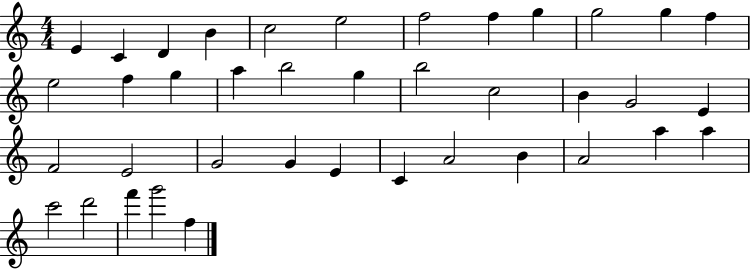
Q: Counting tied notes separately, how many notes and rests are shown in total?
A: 39